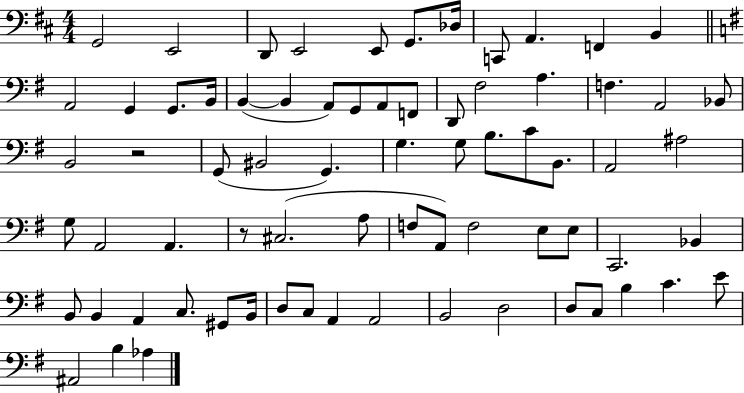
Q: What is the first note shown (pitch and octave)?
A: G2